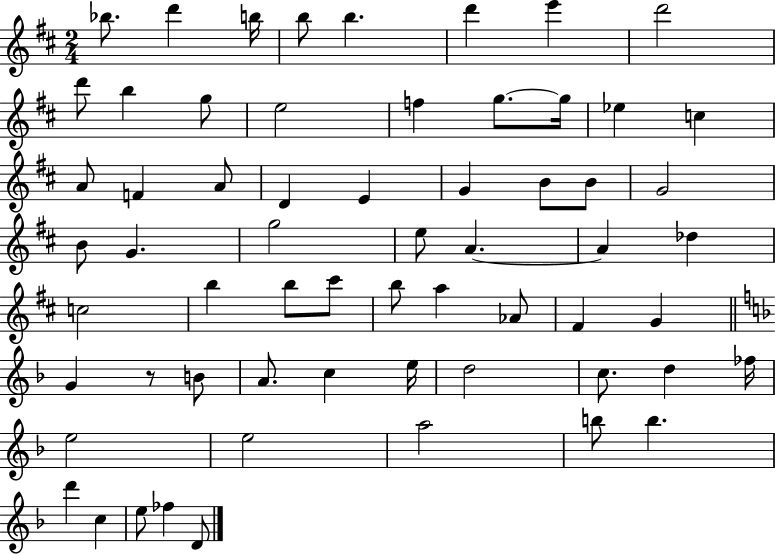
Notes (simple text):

Bb5/e. D6/q B5/s B5/e B5/q. D6/q E6/q D6/h D6/e B5/q G5/e E5/h F5/q G5/e. G5/s Eb5/q C5/q A4/e F4/q A4/e D4/q E4/q G4/q B4/e B4/e G4/h B4/e G4/q. G5/h E5/e A4/q. A4/q Db5/q C5/h B5/q B5/e C#6/e B5/e A5/q Ab4/e F#4/q G4/q G4/q R/e B4/e A4/e. C5/q E5/s D5/h C5/e. D5/q Fb5/s E5/h E5/h A5/h B5/e B5/q. D6/q C5/q E5/e Fb5/q D4/e